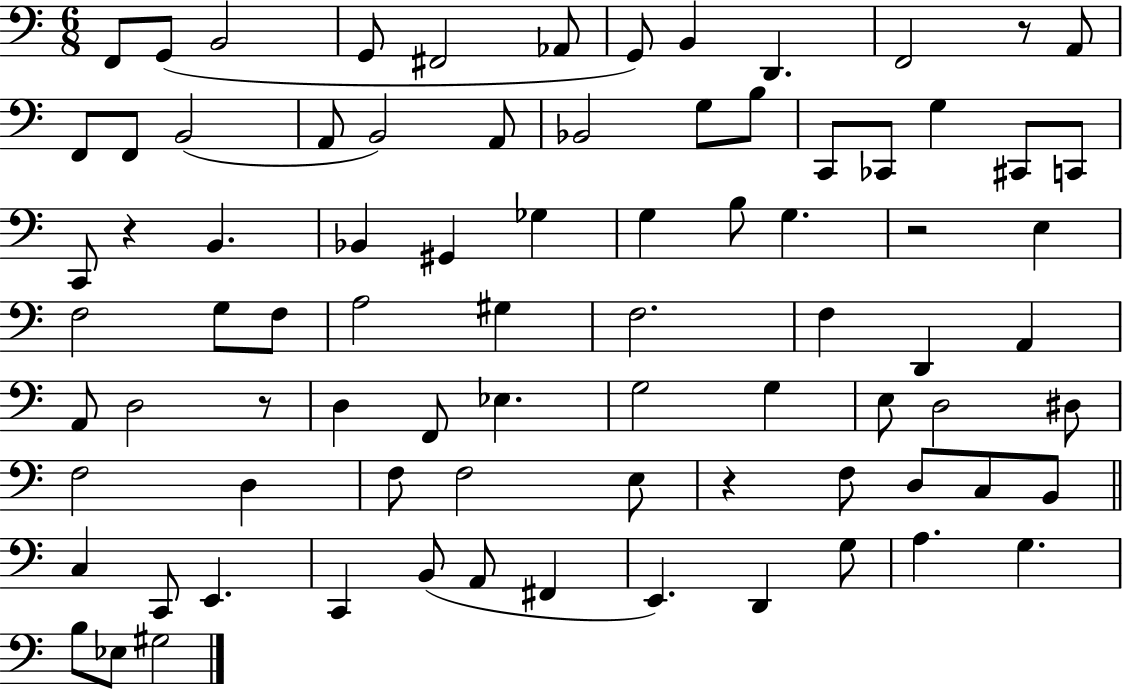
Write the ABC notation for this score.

X:1
T:
M:6/8
L:1/8
K:C clef=bass
F,, (G,, B,,4 | G,, ^F,,4 _A,, | G,,) B,,2 D,,3 | F,,4 z A,, |
F,, F,, (B,,4 | A,, B,,4) A,, | _B,,4 G, =B, | C,, _C,, G,2 ^C,, =C,, |
C,, z2 B,,3 | _B,,2 ^G,,2 _G,2 | G,2 B, G,3 | z4 E,2 |
F,4 G, F, | A,4 ^G,2 | F,6 | F,2 D,,2 A,,2 |
A,, D,4 z | D,2 F,, _E,3 | G,4 G,2 | E, D,4 ^D, |
F,4 D,2 | F, F,4 E, | z2 F, D, C, B,, ||
K:Am clef=bass
C,2 C,, E,,3 | C,,2 (B,, A,, ^F,,2 | E,,3) D,,2 G, | A,3 G,3 |
B, _E, ^G,4 |]